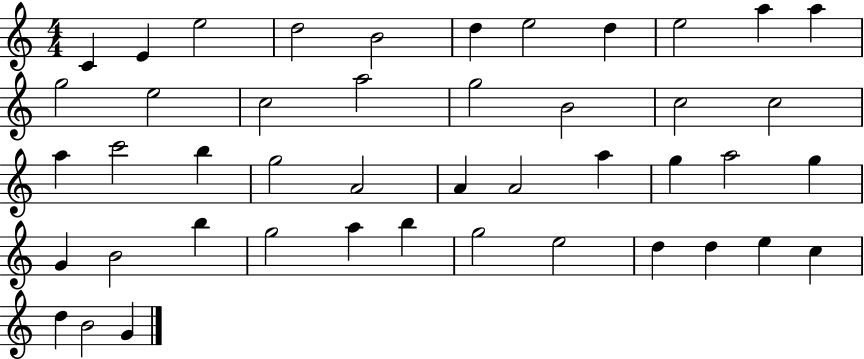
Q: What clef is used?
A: treble